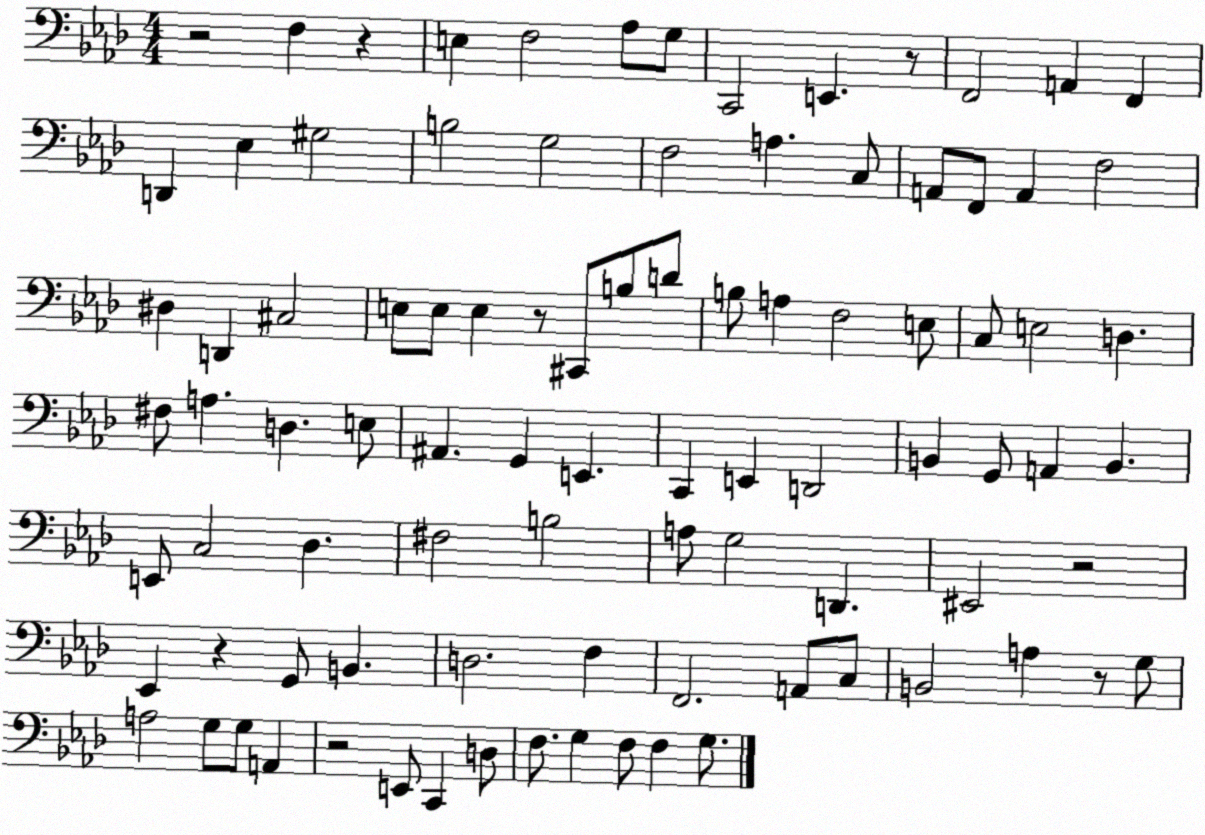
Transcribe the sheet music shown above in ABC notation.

X:1
T:
M:4/4
L:1/8
K:Ab clef=bass
z4 F,2 z2 | =E,2 F,4 A, G, | C,,4 =E,,3 z | F,,4 =A,,2 F,,2 |
=D,,2 E,2 ^G,4 | =B,4 G,4 | F,4 =A,3 C, | =A,, F,, =A,,2 F,4 |
^D,2 =D,,2 ^C,4 | =E, =E, =E,2 z ^C,, =B, =D | =B, =A,2 F,4 =E, | C, =E,4 =D,3 |
^F, =A,3 =D,3 =E, | ^A,,3 G,,2 =E,,3 | C,,2 =E,,2 =D,,4 | =B,,2 G,, =A,,2 =B,,3 |
=E,, C,4 D,3 | ^F,4 =B,4 | =A, G,4 =D,,3 | ^E,,4 z4 |
E,,2 z2 G,, =B,,3 | =D,6 F,2 | F,,6 =A,, C, | =B,,4 =A,2 z G, |
=A,4 G, G, =A,,2 | z4 =E,, C,,2 =D, | F,3/2 G,2 F, F,2 G,3/2 |]